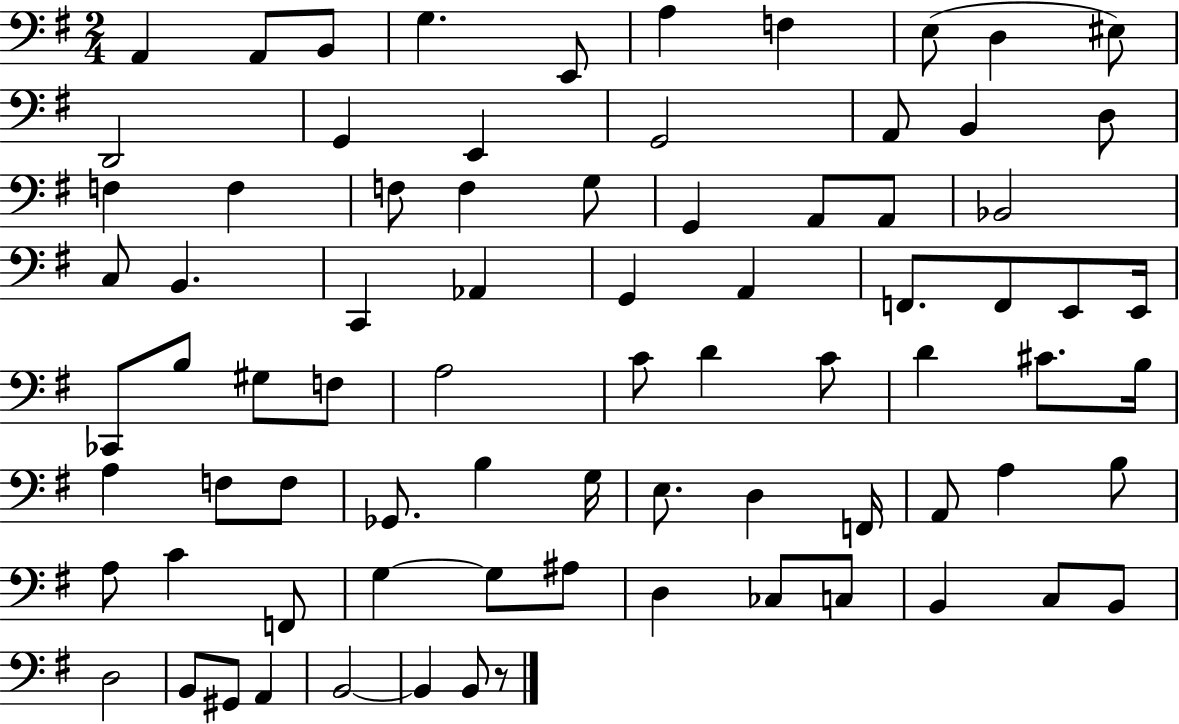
{
  \clef bass
  \numericTimeSignature
  \time 2/4
  \key g \major
  a,4 a,8 b,8 | g4. e,8 | a4 f4 | e8( d4 eis8) | \break d,2 | g,4 e,4 | g,2 | a,8 b,4 d8 | \break f4 f4 | f8 f4 g8 | g,4 a,8 a,8 | bes,2 | \break c8 b,4. | c,4 aes,4 | g,4 a,4 | f,8. f,8 e,8 e,16 | \break ces,8 b8 gis8 f8 | a2 | c'8 d'4 c'8 | d'4 cis'8. b16 | \break a4 f8 f8 | ges,8. b4 g16 | e8. d4 f,16 | a,8 a4 b8 | \break a8 c'4 f,8 | g4~ g8 ais8 | d4 ces8 c8 | b,4 c8 b,8 | \break d2 | b,8 gis,8 a,4 | b,2~ | b,4 b,8 r8 | \break \bar "|."
}